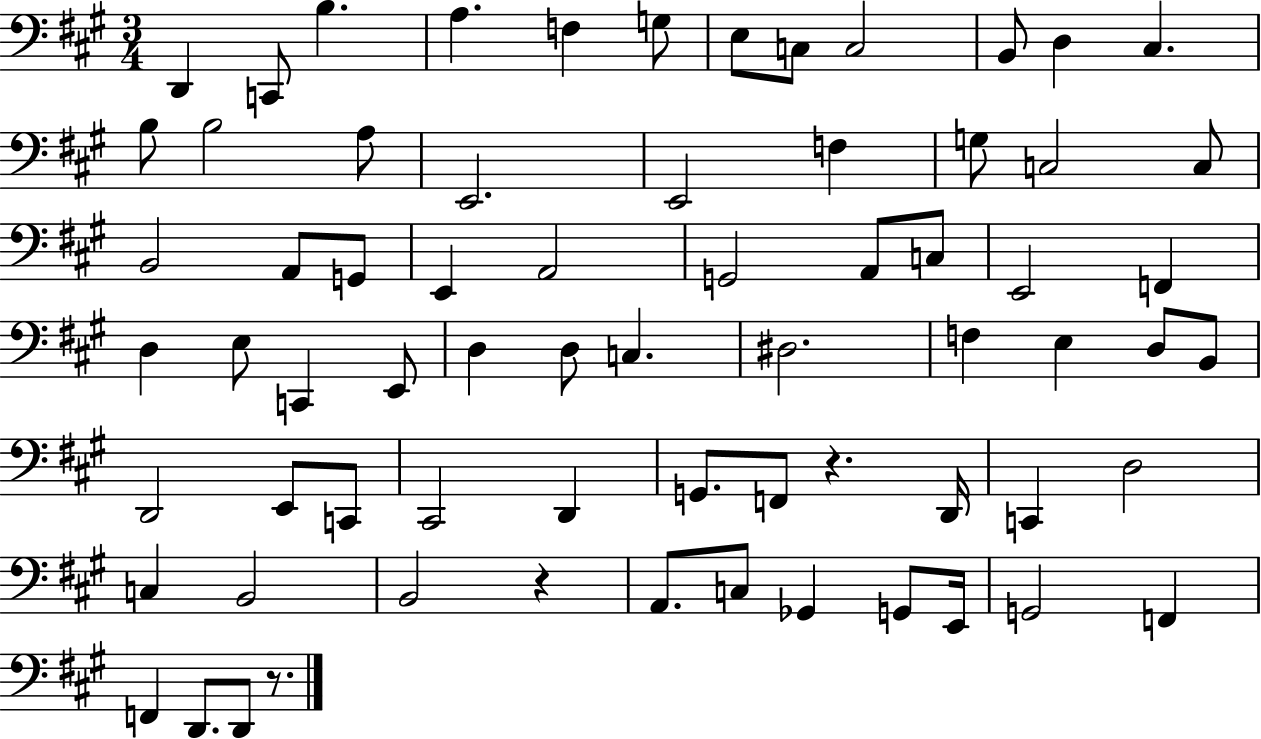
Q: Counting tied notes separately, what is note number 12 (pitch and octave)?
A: C#3